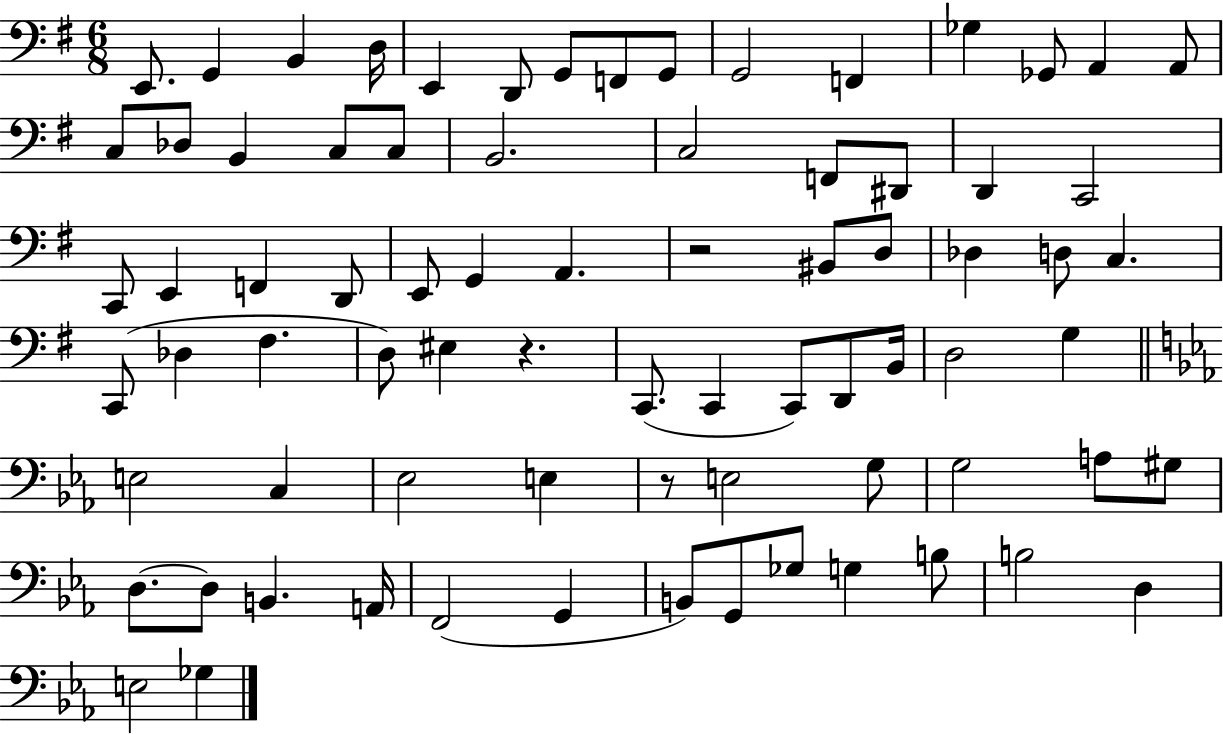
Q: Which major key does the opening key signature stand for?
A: G major